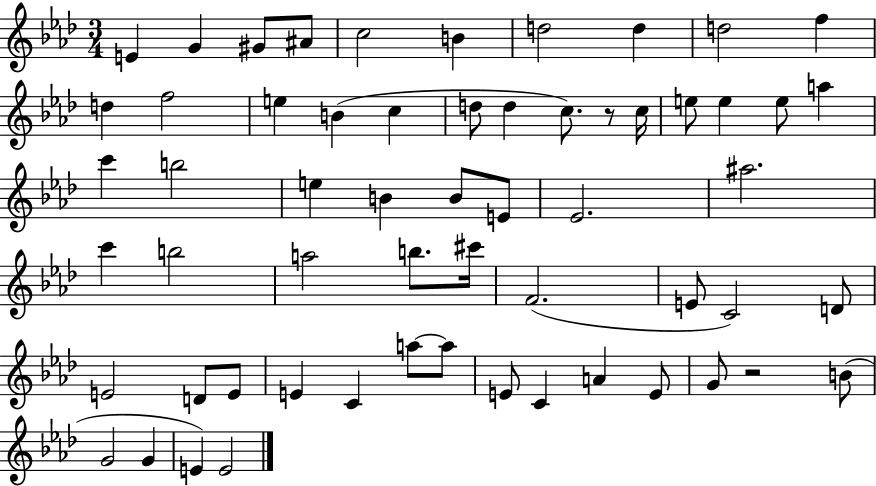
{
  \clef treble
  \numericTimeSignature
  \time 3/4
  \key aes \major
  e'4 g'4 gis'8 ais'8 | c''2 b'4 | d''2 d''4 | d''2 f''4 | \break d''4 f''2 | e''4 b'4( c''4 | d''8 d''4 c''8.) r8 c''16 | e''8 e''4 e''8 a''4 | \break c'''4 b''2 | e''4 b'4 b'8 e'8 | ees'2. | ais''2. | \break c'''4 b''2 | a''2 b''8. cis'''16 | f'2.( | e'8 c'2) d'8 | \break e'2 d'8 e'8 | e'4 c'4 a''8~ a''8 | e'8 c'4 a'4 e'8 | g'8 r2 b'8( | \break g'2 g'4 | e'4) e'2 | \bar "|."
}